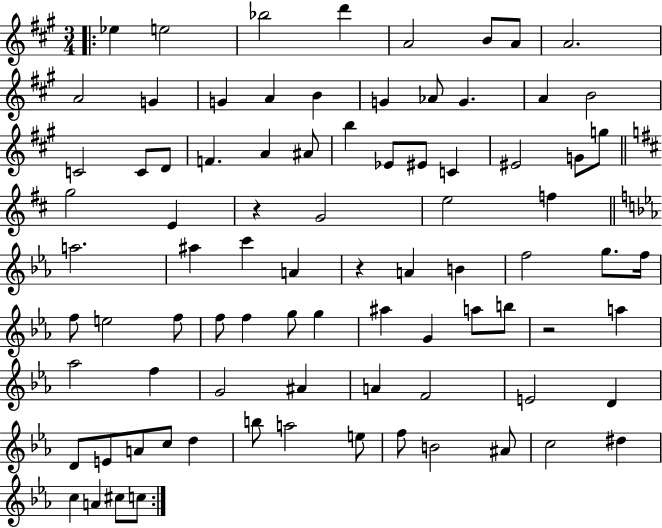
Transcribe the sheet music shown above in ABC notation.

X:1
T:
M:3/4
L:1/8
K:A
|: _e2 =e4 | _b4 d'2 | A4 B A | A6 |
A4 =G2 | =G2 A2 B2 | =G2 _A =G3 | A2 B4 |
=C4 =C D | =F3 A2 ^A | b2 _E ^E =C2 | ^E4 =G =g ||
K:Bm
g4 E2 | z2 G4 | e4 =f2 ||
K:Eb
=a6 | ^a2 c'2 =A2 | z2 =A2 =B2 | f4 g3/2 f/2 |
f =e4 f | f f2 g g2 | ^a2 G2 =a =b | z4 =a2 |
a4 f2 | G4 ^A2 | =A2 F4 | =E4 D2 |
D =E =A c d2 | =b =a4 =e | f =B4 ^A | c4 ^d2 |
c2 =A2 ^c =c :|